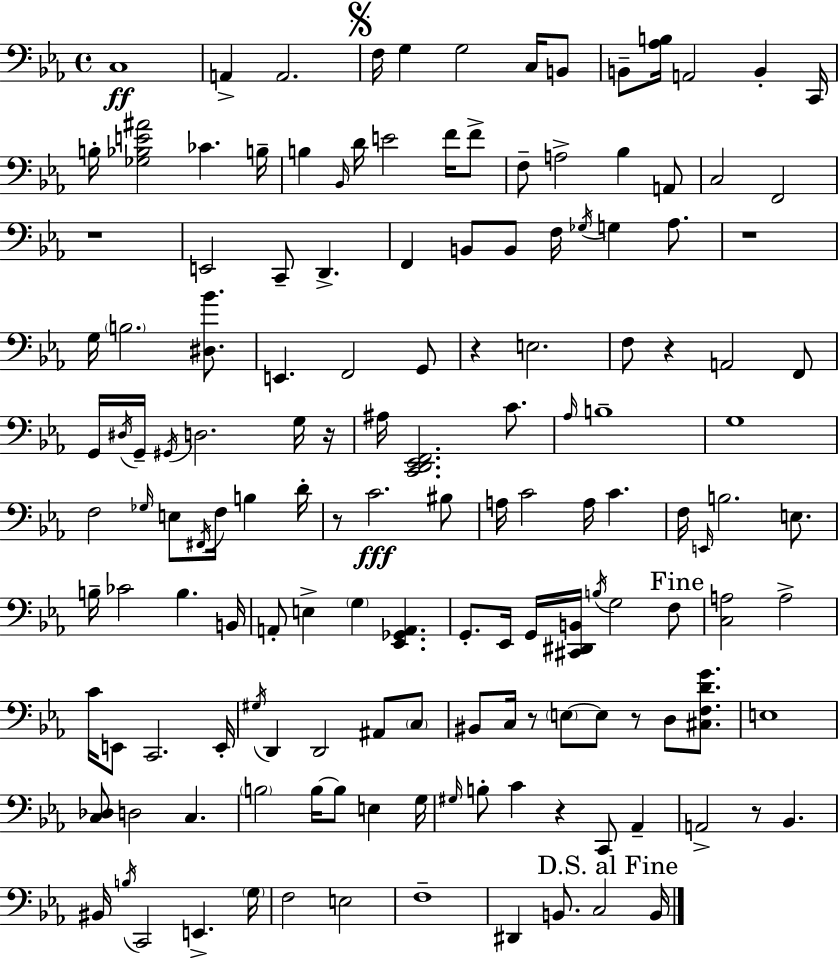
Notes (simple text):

C3/w A2/q A2/h. F3/s G3/q G3/h C3/s B2/e B2/e [Ab3,B3]/s A2/h B2/q C2/s B3/s [Gb3,Bb3,E4,A#4]/h Cb4/q. B3/s B3/q {Bb2/s} D4/s E4/h F4/s F4/e F3/e A3/h Bb3/q A2/e C3/h F2/h R/w E2/h C2/e D2/q. F2/q B2/e B2/e F3/s {Gb3/s} G3/q Ab3/e. R/w G3/s B3/h. [D#3,Bb4]/e. E2/q. F2/h G2/e R/q E3/h. F3/e R/q A2/h F2/e G2/s {D#3/s} G2/s {G#2/s} D3/h. G3/s R/s A#3/s [C2,D2,Eb2,F2]/h. C4/e. {Ab3/s} B3/w G3/w F3/h {Gb3/s} E3/e {F#2/s} F3/s B3/q D4/s R/e C4/h. B#3/e A3/s C4/h A3/s C4/q. F3/s {E2/s} B3/h. E3/e. B3/s Cb4/h B3/q. B2/s A2/e E3/q G3/q [Eb2,Gb2,A2]/q. G2/e. Eb2/s G2/s [C#2,D#2,B2]/s {B3/s} G3/h F3/e [C3,A3]/h A3/h C4/s E2/e C2/h. E2/s {G#3/s} D2/q D2/h A#2/e C3/e B#2/e C3/s R/e E3/e E3/e R/e D3/e [C#3,F3,D4,G4]/e. E3/w [C3,Db3]/e D3/h C3/q. B3/h B3/s B3/e E3/q G3/s {G#3/s} B3/e C4/q R/q C2/e Ab2/q A2/h R/e Bb2/q. B#2/s {B3/s} C2/h E2/q. G3/s F3/h E3/h F3/w D#2/q B2/e. C3/h B2/s